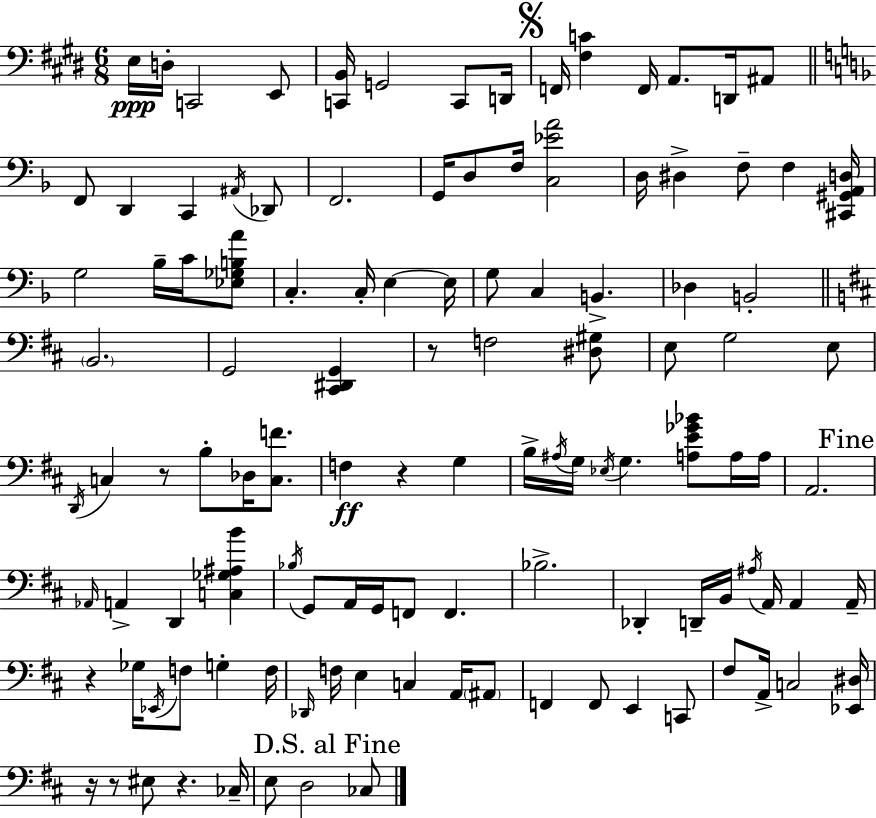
{
  \clef bass
  \numericTimeSignature
  \time 6/8
  \key e \major
  e16\ppp d16-. c,2 e,8 | <c, b,>16 g,2 c,8 d,16 | \mark \markup { \musicglyph "scripts.segno" } f,16 <fis c'>4 f,16 a,8. d,16 ais,8 | \bar "||" \break \key f \major f,8 d,4 c,4 \acciaccatura { ais,16 } des,8 | f,2. | g,16 d8 f16 <c ees' a'>2 | d16 dis4-> f8-- f4 <cis, gis, a, d>16 | \break g2 bes16-- c'16 <ees ges b a'>8 | c4.-. c16-. e4~ e16 | g8 c4 b,4.-> | des4 b,2-. | \break \bar "||" \break \key d \major \parenthesize b,2. | g,2 <cis, dis, g,>4 | r8 f2 <dis gis>8 | e8 g2 e8 | \break \acciaccatura { d,16 } c4 r8 b8-. des16 <c f'>8. | f4\ff r4 g4 | b16-> \acciaccatura { ais16 } g16 \acciaccatura { ees16 } g4. <a e' ges' bes'>8 a16 a16 | a,2. | \break \once \override Score.RehearsalMark.break-visibility = #begin-of-line-invisible \once \override Score.RehearsalMark.self-alignment-X = #RIGHT \mark "Fine" \grace { aes,16 } a,4-> d,4 <c ges ais b'>4 | \acciaccatura { bes16 } g,8 a,16 g,16 f,8 f,4. | bes2.-> | des,4-. d,16-- b,16 \acciaccatura { ais16 } a,16 a,4 a,16-- | \break r4 ges16 \acciaccatura { ees,16 } f8 g4-. f16 | \grace { des,16 } f16 e4 c4 a,16 \parenthesize ais,8 | f,4 f,8 e,4 c,8 | fis8 a,16-> c2 <ees, dis>16 | \break r16 r8 eis8 r4. ces16-- | e8 d2 ces8 | \once \override Score.RehearsalMark.break-visibility = #begin-of-line-invisible \once \override Score.RehearsalMark.self-alignment-X = #RIGHT \mark "D.S. al Fine" \bar "|."
}